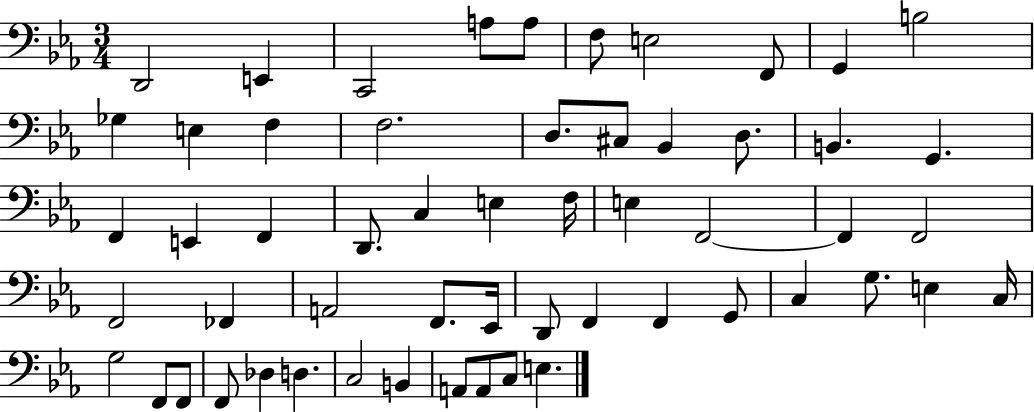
{
  \clef bass
  \numericTimeSignature
  \time 3/4
  \key ees \major
  d,2 e,4 | c,2 a8 a8 | f8 e2 f,8 | g,4 b2 | \break ges4 e4 f4 | f2. | d8. cis8 bes,4 d8. | b,4. g,4. | \break f,4 e,4 f,4 | d,8. c4 e4 f16 | e4 f,2~ | f,4 f,2 | \break f,2 fes,4 | a,2 f,8. ees,16 | d,8 f,4 f,4 g,8 | c4 g8. e4 c16 | \break g2 f,8 f,8 | f,8 des4 d4. | c2 b,4 | a,8 a,8 c8 e4. | \break \bar "|."
}